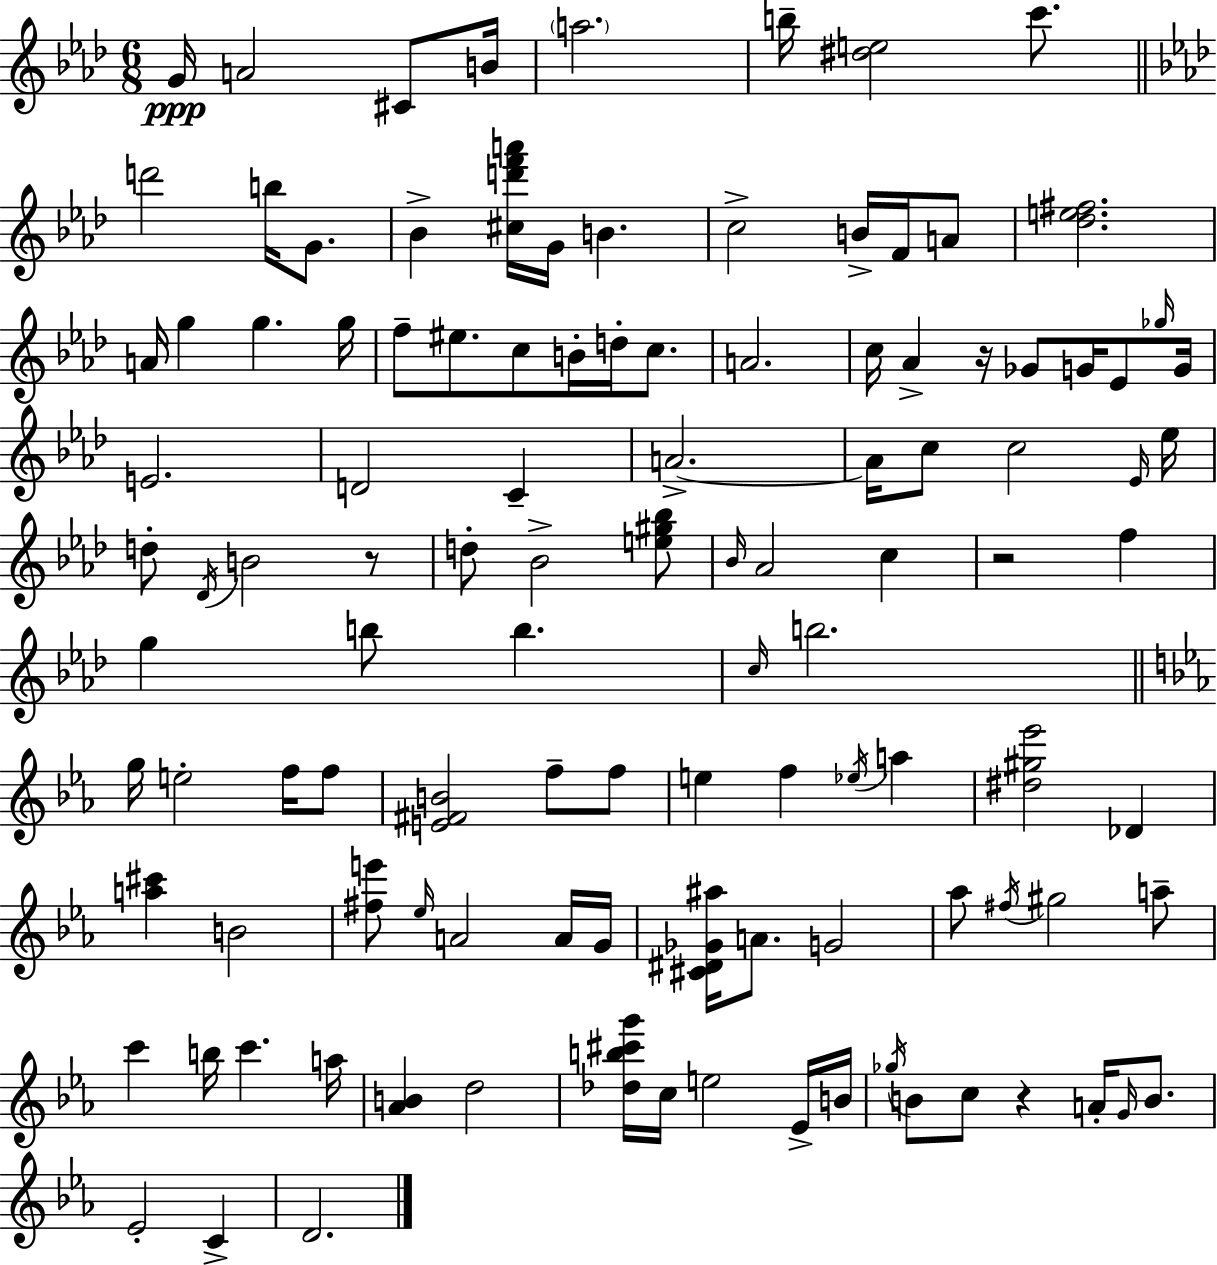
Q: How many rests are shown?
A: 4